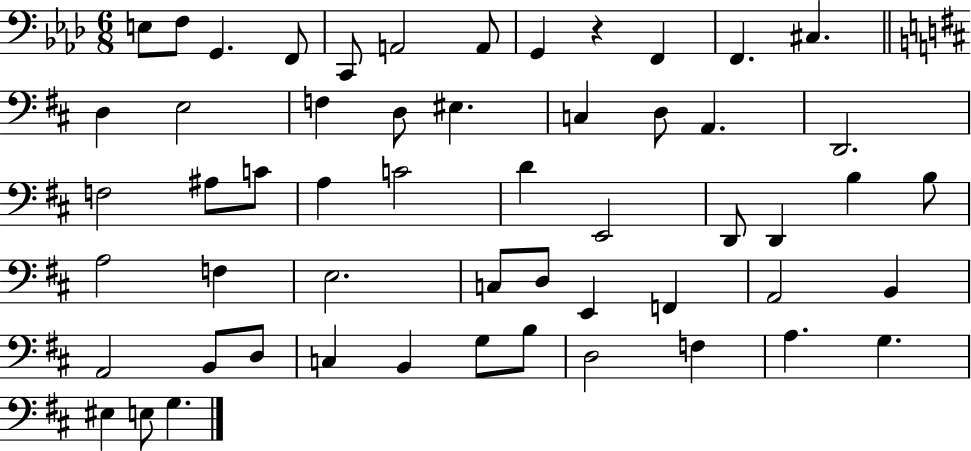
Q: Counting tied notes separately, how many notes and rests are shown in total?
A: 55